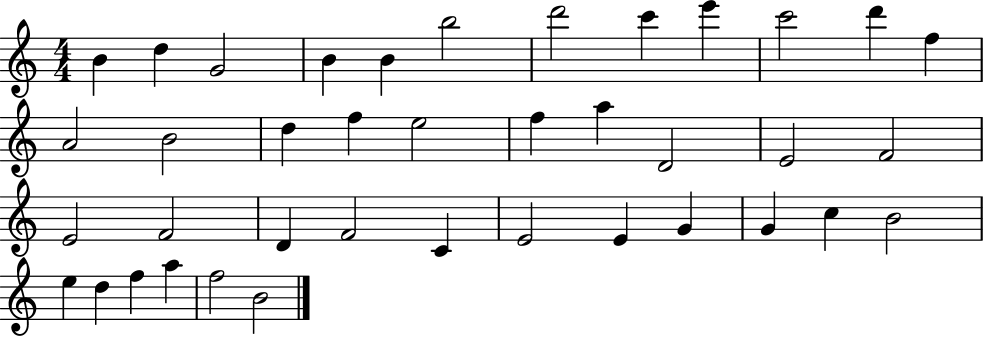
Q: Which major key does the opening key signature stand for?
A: C major